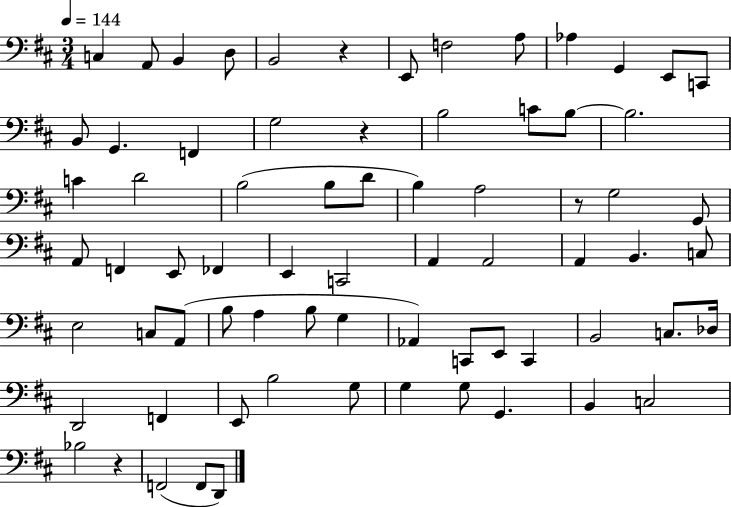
X:1
T:
M:3/4
L:1/8
Q:1/4=144
K:D clef=bass
=C,2 A,, B,,2 D, | B,,4 z2 | E,, =F,4 A, | _A,2 G,,2 E,, =C,, |
B,, G,,3 =F,,2 | G,4 z2 | B,4 =C B,- | B,6 |
=C2 D4 | (B,4 B, D | B,2) A,4 | z G,4 G,, |
A,, =F,,2 E,, _F,,2 | E,,2 =C,,4 | A,,2 A,,4 | A,,2 B,,3 =C, |
E,4 =C, (A,, | B, A,2 B, G,2 | _A,,2) =C,, E,, =C,,2 | B,,4 =C,3/2 _D,/2 |
D,,4 =F,,2 | E,, B,4 G, | G,2 G, G,,3 | B,,2 =C,4 |
_B,4 z2 | (=F,,4 =F,, D,,) |]